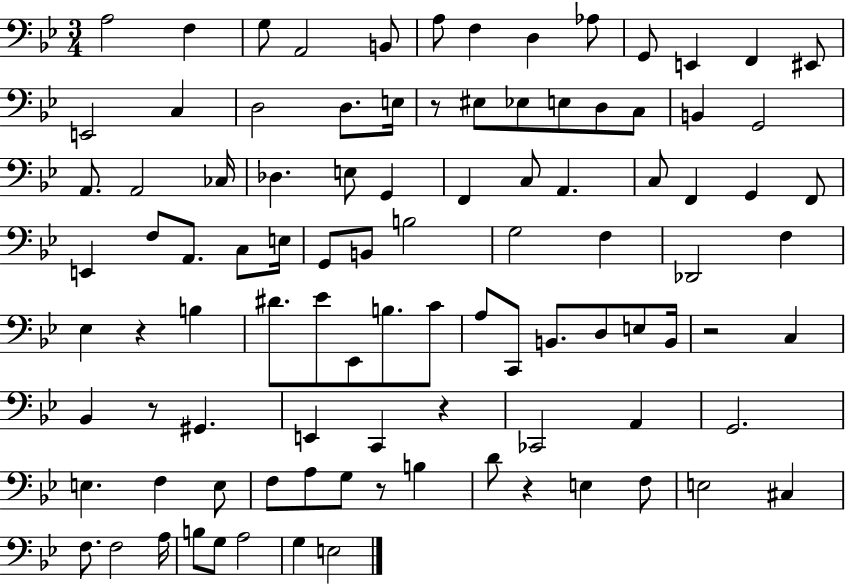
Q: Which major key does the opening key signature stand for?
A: Bb major